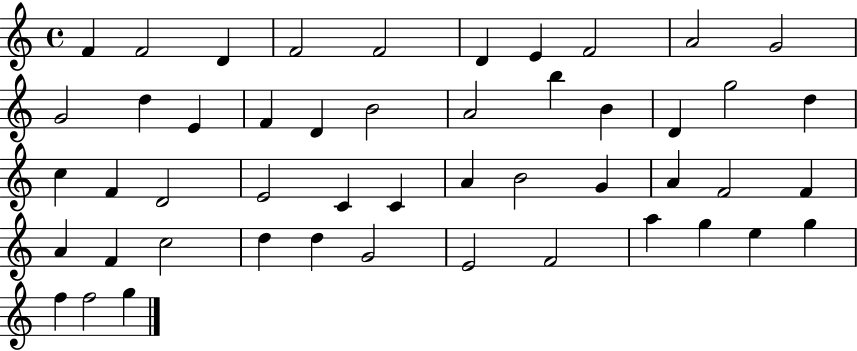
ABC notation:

X:1
T:
M:C
L:1/8
K:C
F2 F4 D2 | F4 F4 | D2 E2 F4 | A4 G4 |
G4 d2 E2 | F2 D2 B4 | A4 b2 B2 | D2 g4 d2 |
c2 F2 D4 | E4 C2 C2 | A2 B4 G2 | A2 F4 F2 |
A2 F2 c4 | d2 d2 G4 | E4 F4 | a2 g2 e2 g2 |
f2 f4 g2 |]